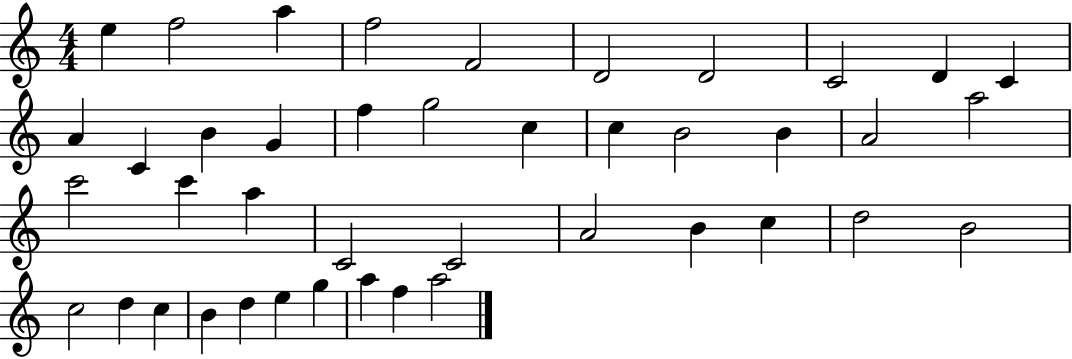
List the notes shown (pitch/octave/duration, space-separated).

E5/q F5/h A5/q F5/h F4/h D4/h D4/h C4/h D4/q C4/q A4/q C4/q B4/q G4/q F5/q G5/h C5/q C5/q B4/h B4/q A4/h A5/h C6/h C6/q A5/q C4/h C4/h A4/h B4/q C5/q D5/h B4/h C5/h D5/q C5/q B4/q D5/q E5/q G5/q A5/q F5/q A5/h